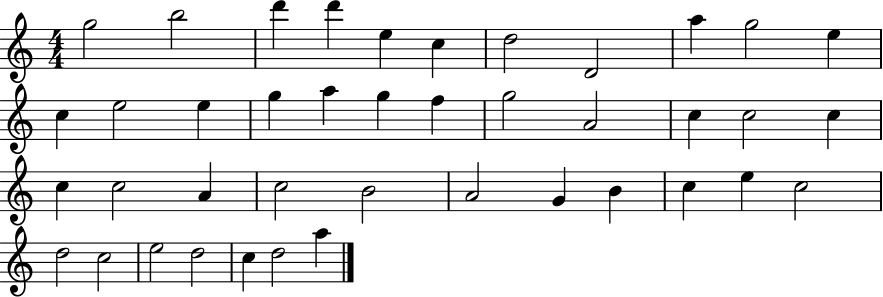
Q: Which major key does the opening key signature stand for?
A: C major